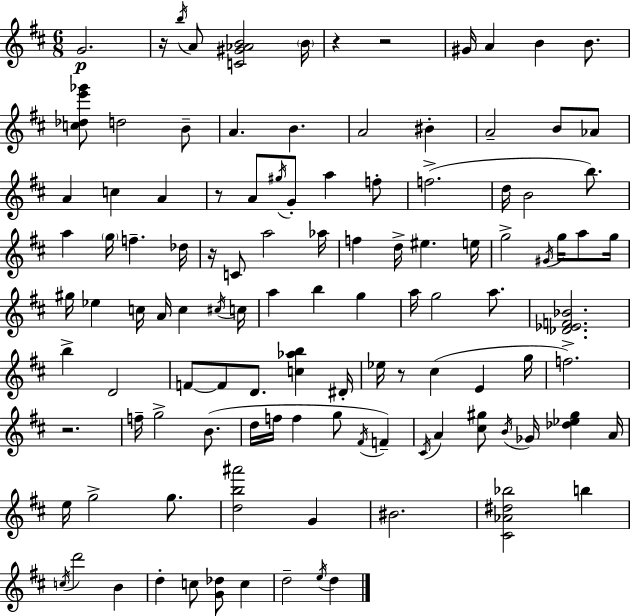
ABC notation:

X:1
T:
M:6/8
L:1/8
K:D
!p!G6 | z/2 {/b/2} A [=C^G_AB]4 B/2 | z2 z4 | ^G/2 A2 B2 B3/2 |
[=c_de'_g'] =d4 !tenuto!B | A3 B3 | A4 .^B2 | !tenuto!A4 B _A |
A2 =c2 A2 | z A {/^g/2} .=G a2 .=f | (!accent!=f6 | d/2 B4 b3/2) |
a2 g/2 !tenuto!=f3 _d/2 | z/2 =C a4 _a/2 | =f2 !accent!d/2 ^e3 =e/2 | !accent!g4 {/^G/2} =g/2 a =g/2 |
^g/2 _e2 =c/2 A/2 =c2 {/^c/2} =c/2 | a2 b2 g2 | a/2 g4 a3/2 | [_D_E=F_B]6 |
!accent!b2 D4 | =F- =F D3/2 [=c_ab]2 .^D/2 | _e/2 z (c2 =E2 g/2 | !accent!=f6) |
z6 | !tenuto!=f/2 !accent!g4 (B3/2 | d/2 =f/2 =f2 g {/^F/2} !tenuto!=F2) | {/C/2} A2 [c^g] {/B/2} _G/2 [_d_e^g]2 A/2 |
e/2 !accent!g4 g3/2 | [db^a']4 G2 | ^B6 | [C_A^d_b]4 =b2 |
{/=c/2} d'4 B2 | .d2 =c [G_d] =c2 | !tenuto!d4 {/e/2} d2 |]